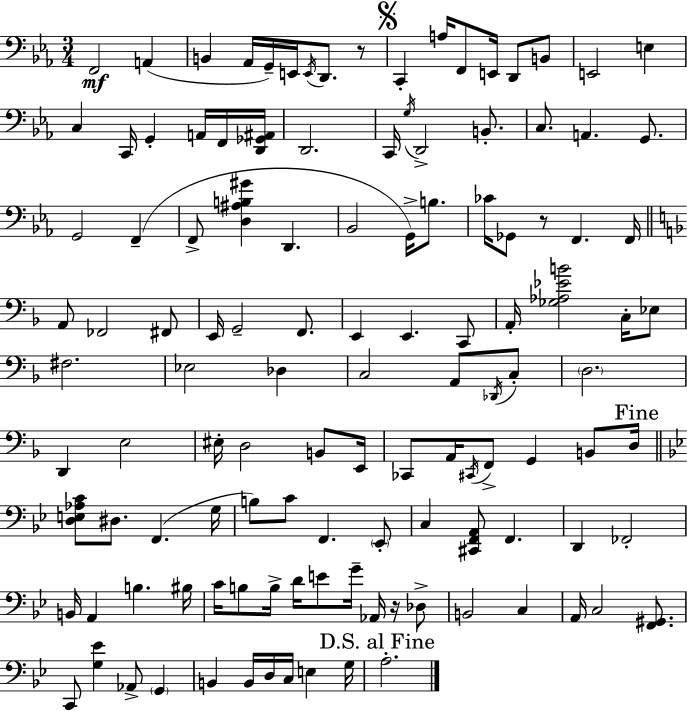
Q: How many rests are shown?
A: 3